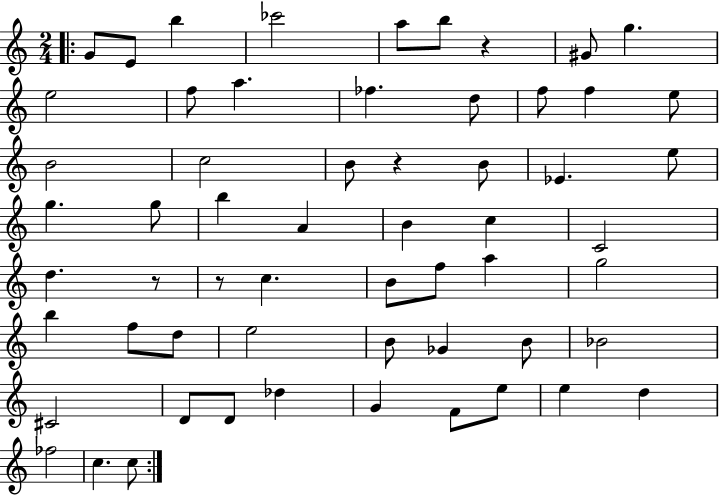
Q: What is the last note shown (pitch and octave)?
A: C5